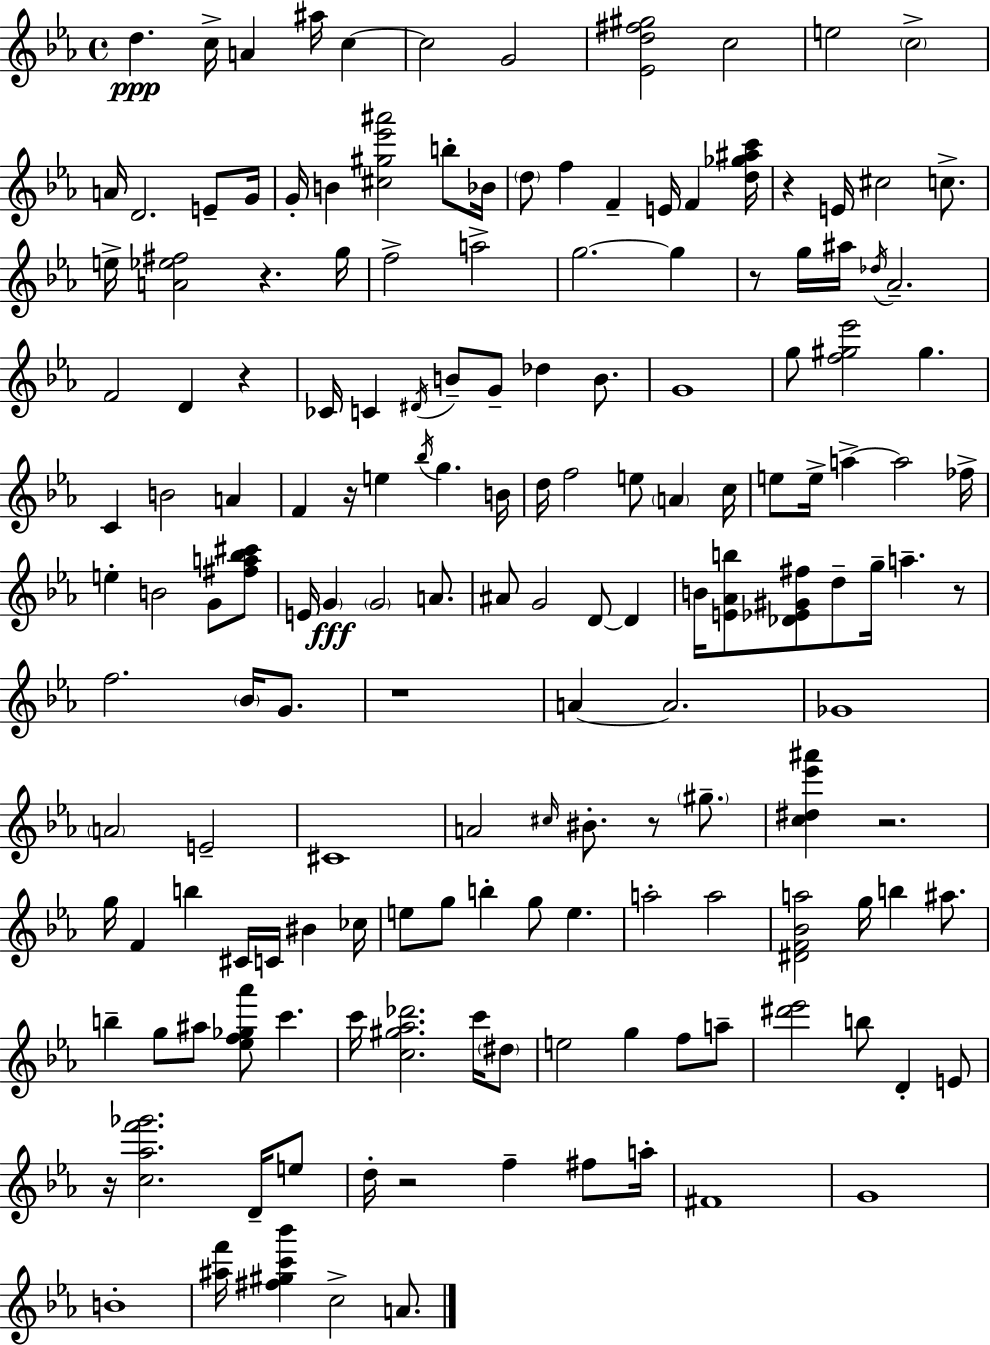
D5/q. C5/s A4/q A#5/s C5/q C5/h G4/h [Eb4,D5,F#5,G#5]/h C5/h E5/h C5/h A4/s D4/h. E4/e G4/s G4/s B4/q [C#5,G#5,Eb6,A#6]/h B5/e Bb4/s D5/e F5/q F4/q E4/s F4/q [D5,Gb5,A#5,C6]/s R/q E4/s C#5/h C5/e. E5/s [A4,Eb5,F#5]/h R/q. G5/s F5/h A5/h G5/h. G5/q R/e G5/s A#5/s {Db5/s} Ab4/h. F4/h D4/q R/q Cb4/s C4/q {D#4/s} B4/e G4/e Db5/q B4/e. G4/w G5/e [F5,G#5,Eb6]/h G#5/q. C4/q B4/h A4/q F4/q R/s E5/q {Bb5/s} G5/q. B4/s D5/s F5/h E5/e A4/q C5/s E5/e E5/s A5/q A5/h Fb5/s E5/q B4/h G4/e [F#5,A5,Bb5,C#6]/e E4/s G4/q G4/h A4/e. A#4/e G4/h D4/e D4/q B4/s [E4,Ab4,B5]/e [Db4,Eb4,G#4,F#5]/e D5/e G5/s A5/q. R/e F5/h. Bb4/s G4/e. R/w A4/q A4/h. Gb4/w A4/h E4/h C#4/w A4/h {C#5/s} B#4/e. R/e G#5/e. [C5,D#5,Eb6,A#6]/q R/h. G5/s F4/q B5/q C#4/s C4/s B#4/q Cb5/s E5/e G5/e B5/q G5/e E5/q. A5/h A5/h [D#4,F4,Bb4,A5]/h G5/s B5/q A#5/e. B5/q G5/e A#5/e [Eb5,F5,Gb5,Ab6]/e C6/q. C6/s [C5,G#5,Ab5,Db6]/h. C6/s D#5/e E5/h G5/q F5/e A5/e [D#6,Eb6]/h B5/e D4/q E4/e R/s [C5,Ab5,F6,Gb6]/h. D4/s E5/e D5/s R/h F5/q F#5/e A5/s F#4/w G4/w B4/w [A#5,F6]/s [F#5,G#5,C6,Bb6]/q C5/h A4/e.